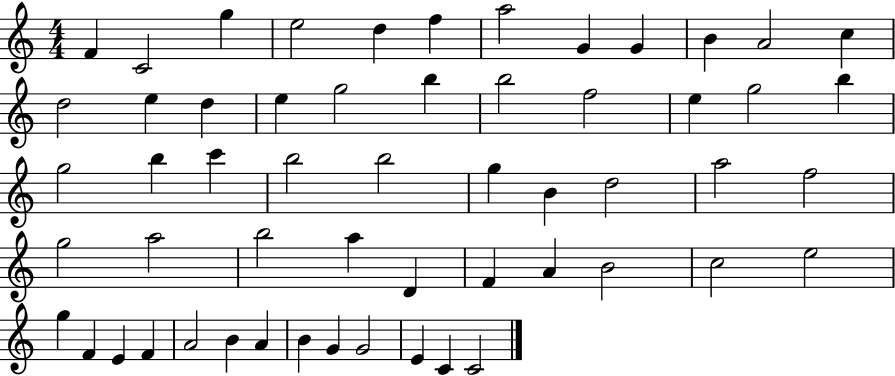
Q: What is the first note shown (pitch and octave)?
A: F4